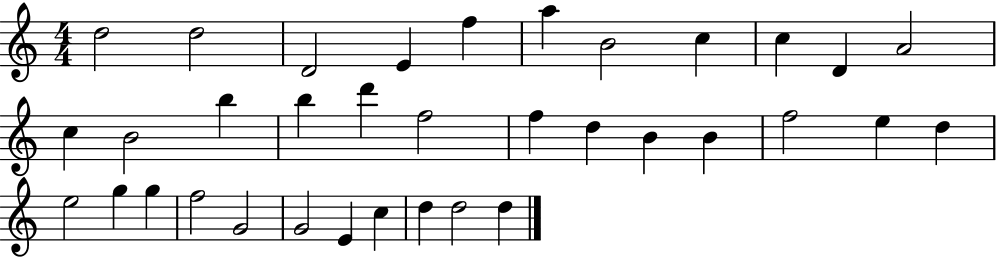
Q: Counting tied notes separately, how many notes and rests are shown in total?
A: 35